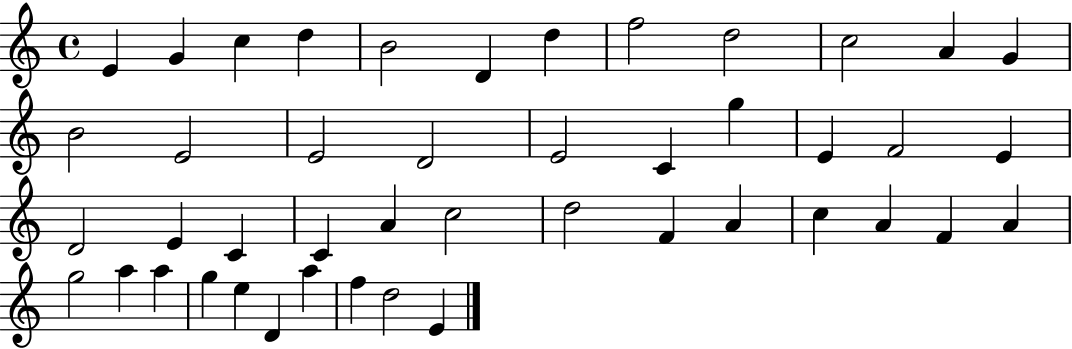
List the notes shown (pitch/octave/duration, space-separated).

E4/q G4/q C5/q D5/q B4/h D4/q D5/q F5/h D5/h C5/h A4/q G4/q B4/h E4/h E4/h D4/h E4/h C4/q G5/q E4/q F4/h E4/q D4/h E4/q C4/q C4/q A4/q C5/h D5/h F4/q A4/q C5/q A4/q F4/q A4/q G5/h A5/q A5/q G5/q E5/q D4/q A5/q F5/q D5/h E4/q